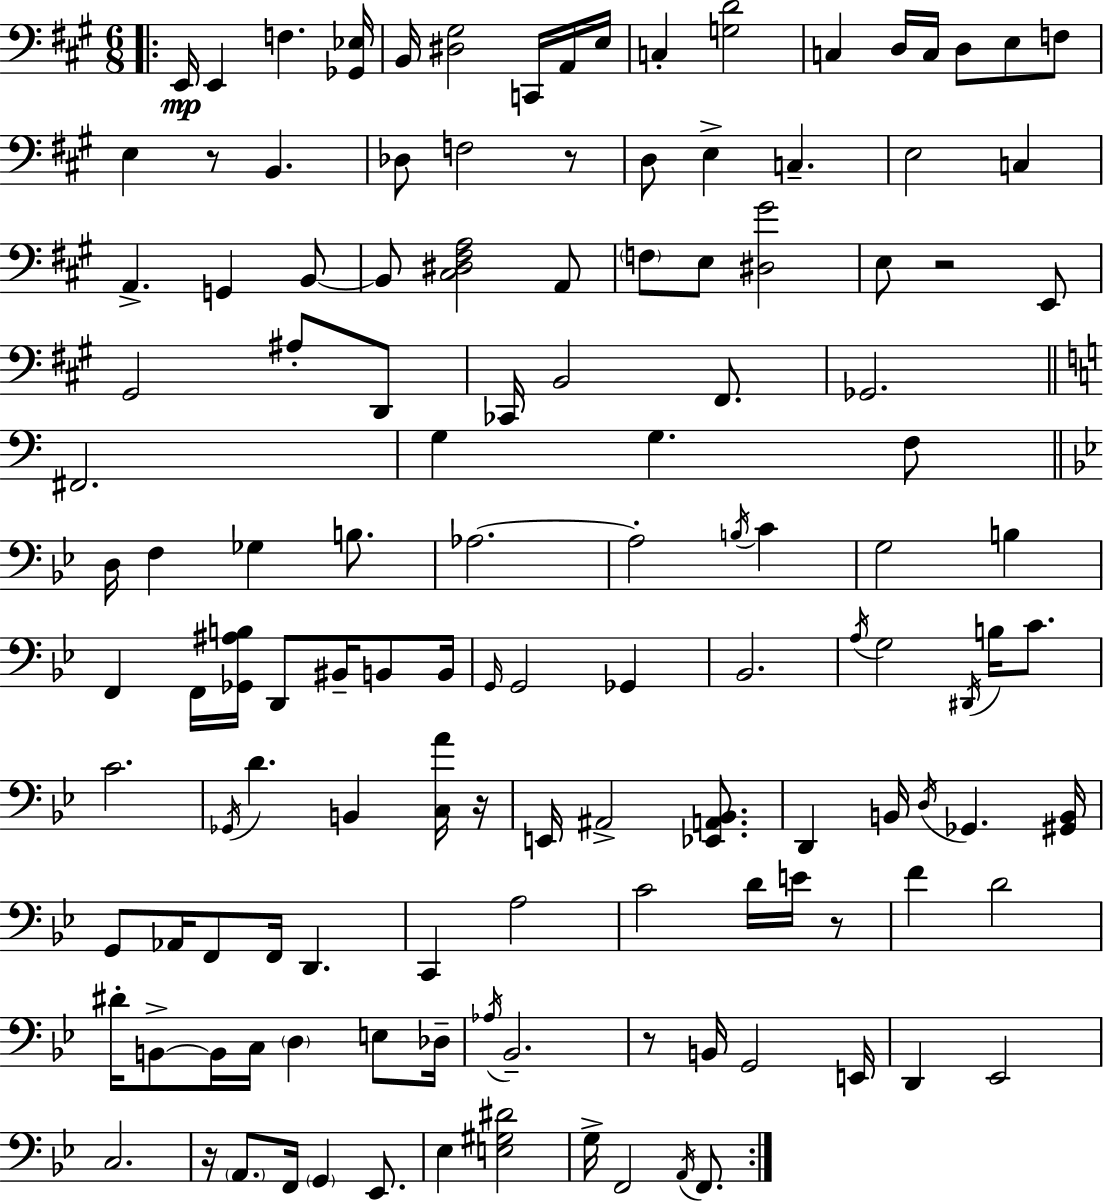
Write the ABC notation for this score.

X:1
T:
M:6/8
L:1/8
K:A clef=bass
|: !mp!E,,/2 E,,2 =F,3 [_G,,_E,]/2 | B,,/2 [^D,G,]4 =C,,/2 A,,/2 E,/2 | .=C,2 [=G,D]4 | =C,2 D,/2 =C,/2 D, E, =F, |
E,2 z B,,3 | _D, =F,4 z | D, !accent!E,2 !tenuto!=C,3 | E,4 =C,2 |
!accent!A,,3 =G,,2 B,,- | B,, [C,^D,F,A,]4 A,, | =F, E, [^D,G]4 | E, z4 E,, |
G,,4 .^A, D,, | _C,,/2 B,,4 F,,3/2 | _G,,6 ||
K:Am clef=bass
^F,,6 | G,2 G,3 F, ||
K:Gm clef=bass
D,/2 F,2 _G,2 =B,3/2 | _A,6- | ._A,4 {/=B,/2} C2 | G,4 =B,2 |
F,,2 F,,/2 [_G,,^A,=B,]/2 D,, !tenuto!^B,,/2 =B,, =B,,/2 | {G,,/2} G,,4 _G,,2 | B,,6 | {/A,/2} G,4 {/^D,,/2} =B,/2 C3/2 |
C6 | {/_G,,/2} D3 =B,,2 [C,A]/2 z/2 | =E,,/2 !accent!^A,,4 [_E,,=A,,B,,]3/2 | D,,2 =B,,/2 {/D,/2} _G,,3 [^G,,=B,,]/2 |
G,, _A,,/2 F,, F,,/2 D,,3 | C,,2 A,4 | C4 D/2 =E/2 z | F2 D4 |
.^D/2 !accent!=B,,- =B,,/2 C,/2 =D,2 =E, !tenuto!_D,/2 | {/_A,/2} !tenuto!B,,6 | z =B,,/2 G,,4 =E,,/2 | D,,2 E,,4 |
C,6 | z/2 A,,3/2 F,,/2 G,,2 E,,3/2 | E,2 [=E,^G,^D]4 | !accent!G,/2 F,,4 {/A,,/2} F,,3/2 :|